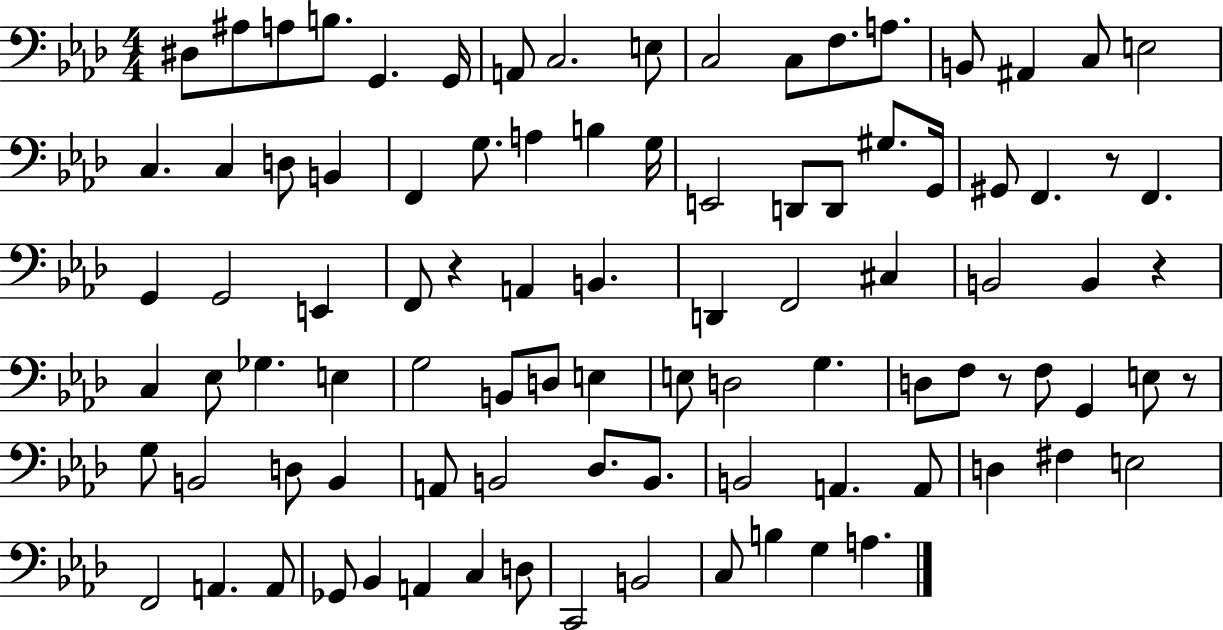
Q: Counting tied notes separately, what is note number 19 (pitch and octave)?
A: C3